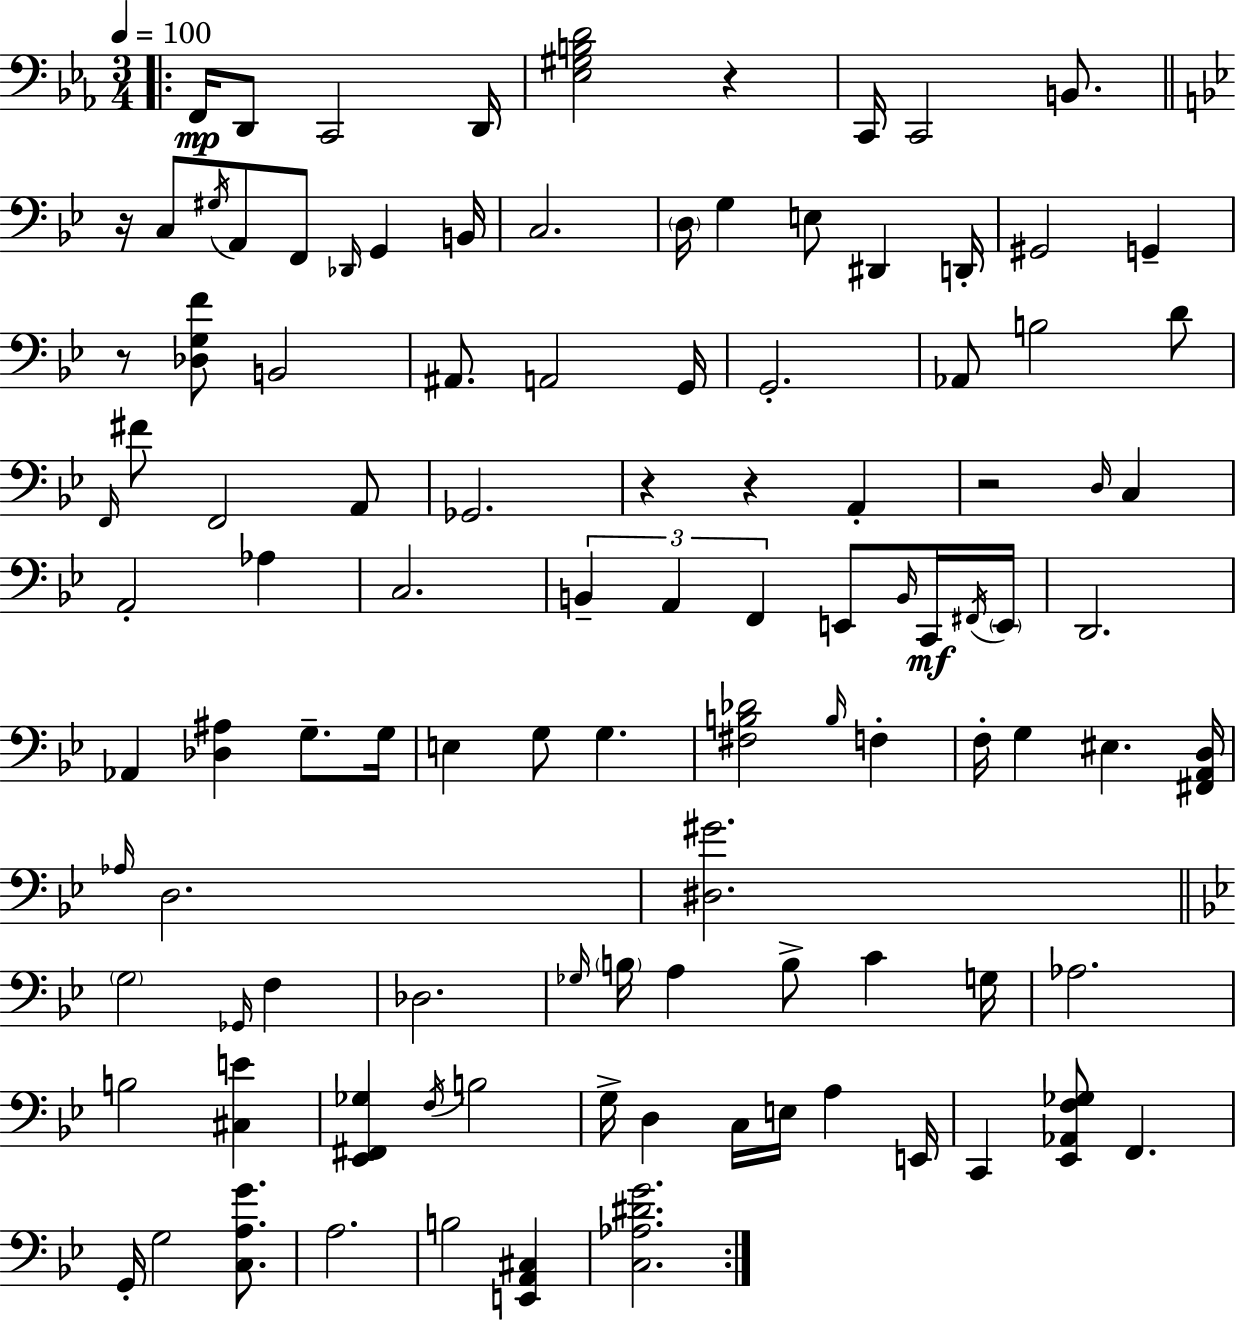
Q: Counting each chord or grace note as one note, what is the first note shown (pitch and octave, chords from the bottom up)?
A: F2